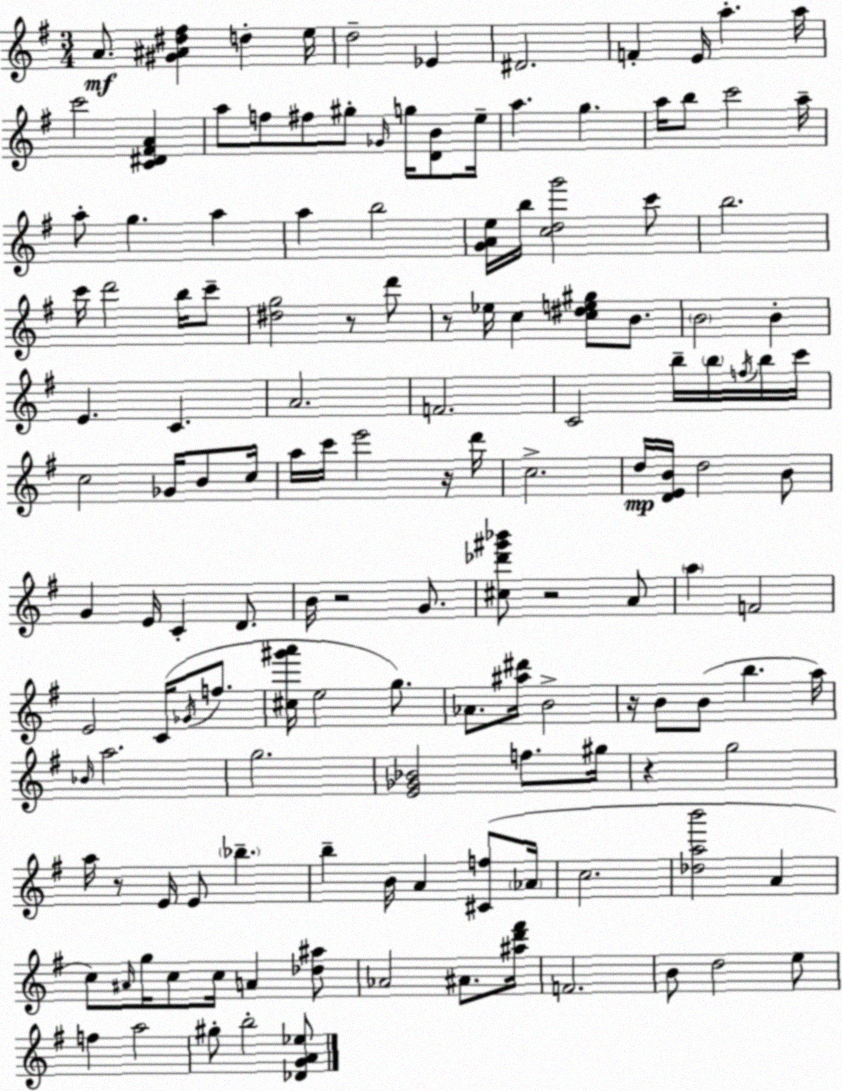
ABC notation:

X:1
T:
M:3/4
L:1/8
K:G
!mf!A3/2 [^G^A^df]2 .=d2 e/2 | !tenuto!d4 _E2 | ^D6 | .=F2 E/2 .a3 a/2 |
c'4 [C^DFA]2 | a =f ^f .^g {_G/2} =g/2 [DB] !tenuto!e/2 | a3 g3 | a/2 b c'4 !tenuto!a/2 |
.a g3 a2 | a2 b4 | [GAe]/2 b/2 [cdg']4 c' | b6 |
c'/2 d'4 b/2 !tenuto!c' | [^dg]4 z =d' | z _e/2 c2 [c^d=e^g] B3/2 | B4 .B2 |
E3 C3 | A6 | =F6 | C4 !tenuto!b/2 b/2 {/=f/2} b/2 c'/2 |
c4 _G/2 B c/2 | a/2 c'/2 e'4 z/2 d'/2 | !accent!c6 | !mp!d/2 [DEB]/2 d4 B |
G2 E/2 .C2 D3/2 | B/2 z4 G3/2 | [^c_d'^g'_b'] z4 A | a2 =F4 |
E4 (C/2 {/_G/2} =f3/2 | [^c^g'a']/2 e4 =g3/2) | _A3/2 [^a^d']/2 !accent!B4 | z/2 B (B b3 a/2) |
{_B/2} a6 | g6 | [E_G_B]4 =f3/2 ^g/2 | z2 g4 |
a/2 z E/2 E !tenuto!_b3 | !tenuto!b2 B/2 A2 ([^C=f] _A/2 | c6 | [_dab']4 A2 |
c) {^A/2} g/2 c c/2 =A2 [_d^a] | _A4 ^A3/2 [^ad'f']/2 | =F6 | B d4 e |
=f2 a4 | .^g .b4 [_D=GA_e] |]